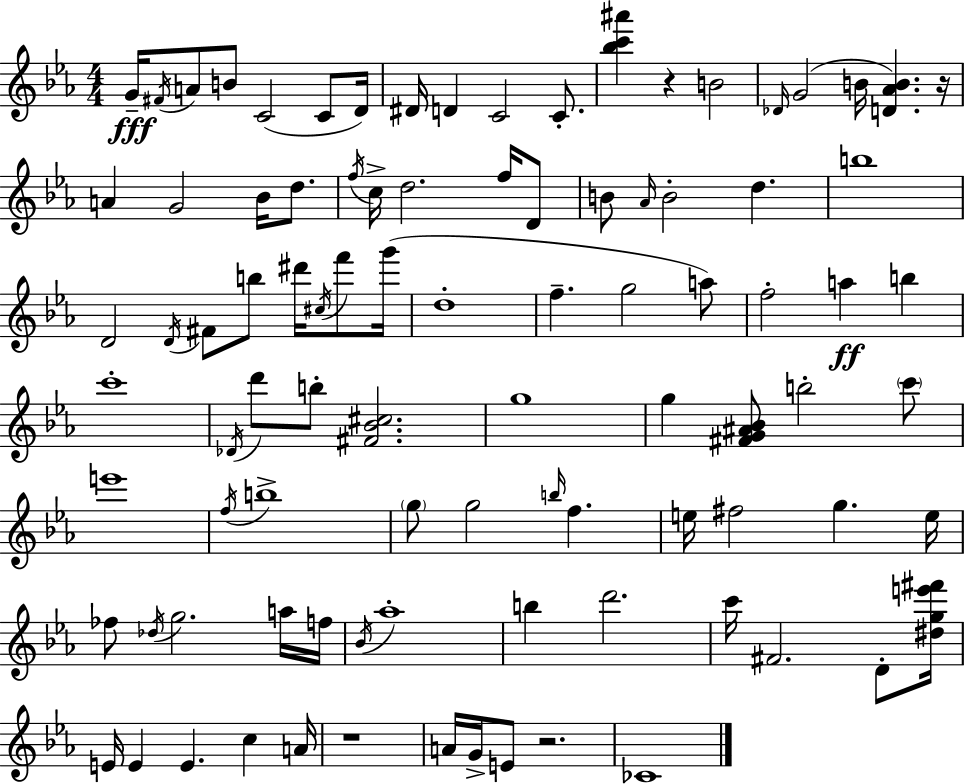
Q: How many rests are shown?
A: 4